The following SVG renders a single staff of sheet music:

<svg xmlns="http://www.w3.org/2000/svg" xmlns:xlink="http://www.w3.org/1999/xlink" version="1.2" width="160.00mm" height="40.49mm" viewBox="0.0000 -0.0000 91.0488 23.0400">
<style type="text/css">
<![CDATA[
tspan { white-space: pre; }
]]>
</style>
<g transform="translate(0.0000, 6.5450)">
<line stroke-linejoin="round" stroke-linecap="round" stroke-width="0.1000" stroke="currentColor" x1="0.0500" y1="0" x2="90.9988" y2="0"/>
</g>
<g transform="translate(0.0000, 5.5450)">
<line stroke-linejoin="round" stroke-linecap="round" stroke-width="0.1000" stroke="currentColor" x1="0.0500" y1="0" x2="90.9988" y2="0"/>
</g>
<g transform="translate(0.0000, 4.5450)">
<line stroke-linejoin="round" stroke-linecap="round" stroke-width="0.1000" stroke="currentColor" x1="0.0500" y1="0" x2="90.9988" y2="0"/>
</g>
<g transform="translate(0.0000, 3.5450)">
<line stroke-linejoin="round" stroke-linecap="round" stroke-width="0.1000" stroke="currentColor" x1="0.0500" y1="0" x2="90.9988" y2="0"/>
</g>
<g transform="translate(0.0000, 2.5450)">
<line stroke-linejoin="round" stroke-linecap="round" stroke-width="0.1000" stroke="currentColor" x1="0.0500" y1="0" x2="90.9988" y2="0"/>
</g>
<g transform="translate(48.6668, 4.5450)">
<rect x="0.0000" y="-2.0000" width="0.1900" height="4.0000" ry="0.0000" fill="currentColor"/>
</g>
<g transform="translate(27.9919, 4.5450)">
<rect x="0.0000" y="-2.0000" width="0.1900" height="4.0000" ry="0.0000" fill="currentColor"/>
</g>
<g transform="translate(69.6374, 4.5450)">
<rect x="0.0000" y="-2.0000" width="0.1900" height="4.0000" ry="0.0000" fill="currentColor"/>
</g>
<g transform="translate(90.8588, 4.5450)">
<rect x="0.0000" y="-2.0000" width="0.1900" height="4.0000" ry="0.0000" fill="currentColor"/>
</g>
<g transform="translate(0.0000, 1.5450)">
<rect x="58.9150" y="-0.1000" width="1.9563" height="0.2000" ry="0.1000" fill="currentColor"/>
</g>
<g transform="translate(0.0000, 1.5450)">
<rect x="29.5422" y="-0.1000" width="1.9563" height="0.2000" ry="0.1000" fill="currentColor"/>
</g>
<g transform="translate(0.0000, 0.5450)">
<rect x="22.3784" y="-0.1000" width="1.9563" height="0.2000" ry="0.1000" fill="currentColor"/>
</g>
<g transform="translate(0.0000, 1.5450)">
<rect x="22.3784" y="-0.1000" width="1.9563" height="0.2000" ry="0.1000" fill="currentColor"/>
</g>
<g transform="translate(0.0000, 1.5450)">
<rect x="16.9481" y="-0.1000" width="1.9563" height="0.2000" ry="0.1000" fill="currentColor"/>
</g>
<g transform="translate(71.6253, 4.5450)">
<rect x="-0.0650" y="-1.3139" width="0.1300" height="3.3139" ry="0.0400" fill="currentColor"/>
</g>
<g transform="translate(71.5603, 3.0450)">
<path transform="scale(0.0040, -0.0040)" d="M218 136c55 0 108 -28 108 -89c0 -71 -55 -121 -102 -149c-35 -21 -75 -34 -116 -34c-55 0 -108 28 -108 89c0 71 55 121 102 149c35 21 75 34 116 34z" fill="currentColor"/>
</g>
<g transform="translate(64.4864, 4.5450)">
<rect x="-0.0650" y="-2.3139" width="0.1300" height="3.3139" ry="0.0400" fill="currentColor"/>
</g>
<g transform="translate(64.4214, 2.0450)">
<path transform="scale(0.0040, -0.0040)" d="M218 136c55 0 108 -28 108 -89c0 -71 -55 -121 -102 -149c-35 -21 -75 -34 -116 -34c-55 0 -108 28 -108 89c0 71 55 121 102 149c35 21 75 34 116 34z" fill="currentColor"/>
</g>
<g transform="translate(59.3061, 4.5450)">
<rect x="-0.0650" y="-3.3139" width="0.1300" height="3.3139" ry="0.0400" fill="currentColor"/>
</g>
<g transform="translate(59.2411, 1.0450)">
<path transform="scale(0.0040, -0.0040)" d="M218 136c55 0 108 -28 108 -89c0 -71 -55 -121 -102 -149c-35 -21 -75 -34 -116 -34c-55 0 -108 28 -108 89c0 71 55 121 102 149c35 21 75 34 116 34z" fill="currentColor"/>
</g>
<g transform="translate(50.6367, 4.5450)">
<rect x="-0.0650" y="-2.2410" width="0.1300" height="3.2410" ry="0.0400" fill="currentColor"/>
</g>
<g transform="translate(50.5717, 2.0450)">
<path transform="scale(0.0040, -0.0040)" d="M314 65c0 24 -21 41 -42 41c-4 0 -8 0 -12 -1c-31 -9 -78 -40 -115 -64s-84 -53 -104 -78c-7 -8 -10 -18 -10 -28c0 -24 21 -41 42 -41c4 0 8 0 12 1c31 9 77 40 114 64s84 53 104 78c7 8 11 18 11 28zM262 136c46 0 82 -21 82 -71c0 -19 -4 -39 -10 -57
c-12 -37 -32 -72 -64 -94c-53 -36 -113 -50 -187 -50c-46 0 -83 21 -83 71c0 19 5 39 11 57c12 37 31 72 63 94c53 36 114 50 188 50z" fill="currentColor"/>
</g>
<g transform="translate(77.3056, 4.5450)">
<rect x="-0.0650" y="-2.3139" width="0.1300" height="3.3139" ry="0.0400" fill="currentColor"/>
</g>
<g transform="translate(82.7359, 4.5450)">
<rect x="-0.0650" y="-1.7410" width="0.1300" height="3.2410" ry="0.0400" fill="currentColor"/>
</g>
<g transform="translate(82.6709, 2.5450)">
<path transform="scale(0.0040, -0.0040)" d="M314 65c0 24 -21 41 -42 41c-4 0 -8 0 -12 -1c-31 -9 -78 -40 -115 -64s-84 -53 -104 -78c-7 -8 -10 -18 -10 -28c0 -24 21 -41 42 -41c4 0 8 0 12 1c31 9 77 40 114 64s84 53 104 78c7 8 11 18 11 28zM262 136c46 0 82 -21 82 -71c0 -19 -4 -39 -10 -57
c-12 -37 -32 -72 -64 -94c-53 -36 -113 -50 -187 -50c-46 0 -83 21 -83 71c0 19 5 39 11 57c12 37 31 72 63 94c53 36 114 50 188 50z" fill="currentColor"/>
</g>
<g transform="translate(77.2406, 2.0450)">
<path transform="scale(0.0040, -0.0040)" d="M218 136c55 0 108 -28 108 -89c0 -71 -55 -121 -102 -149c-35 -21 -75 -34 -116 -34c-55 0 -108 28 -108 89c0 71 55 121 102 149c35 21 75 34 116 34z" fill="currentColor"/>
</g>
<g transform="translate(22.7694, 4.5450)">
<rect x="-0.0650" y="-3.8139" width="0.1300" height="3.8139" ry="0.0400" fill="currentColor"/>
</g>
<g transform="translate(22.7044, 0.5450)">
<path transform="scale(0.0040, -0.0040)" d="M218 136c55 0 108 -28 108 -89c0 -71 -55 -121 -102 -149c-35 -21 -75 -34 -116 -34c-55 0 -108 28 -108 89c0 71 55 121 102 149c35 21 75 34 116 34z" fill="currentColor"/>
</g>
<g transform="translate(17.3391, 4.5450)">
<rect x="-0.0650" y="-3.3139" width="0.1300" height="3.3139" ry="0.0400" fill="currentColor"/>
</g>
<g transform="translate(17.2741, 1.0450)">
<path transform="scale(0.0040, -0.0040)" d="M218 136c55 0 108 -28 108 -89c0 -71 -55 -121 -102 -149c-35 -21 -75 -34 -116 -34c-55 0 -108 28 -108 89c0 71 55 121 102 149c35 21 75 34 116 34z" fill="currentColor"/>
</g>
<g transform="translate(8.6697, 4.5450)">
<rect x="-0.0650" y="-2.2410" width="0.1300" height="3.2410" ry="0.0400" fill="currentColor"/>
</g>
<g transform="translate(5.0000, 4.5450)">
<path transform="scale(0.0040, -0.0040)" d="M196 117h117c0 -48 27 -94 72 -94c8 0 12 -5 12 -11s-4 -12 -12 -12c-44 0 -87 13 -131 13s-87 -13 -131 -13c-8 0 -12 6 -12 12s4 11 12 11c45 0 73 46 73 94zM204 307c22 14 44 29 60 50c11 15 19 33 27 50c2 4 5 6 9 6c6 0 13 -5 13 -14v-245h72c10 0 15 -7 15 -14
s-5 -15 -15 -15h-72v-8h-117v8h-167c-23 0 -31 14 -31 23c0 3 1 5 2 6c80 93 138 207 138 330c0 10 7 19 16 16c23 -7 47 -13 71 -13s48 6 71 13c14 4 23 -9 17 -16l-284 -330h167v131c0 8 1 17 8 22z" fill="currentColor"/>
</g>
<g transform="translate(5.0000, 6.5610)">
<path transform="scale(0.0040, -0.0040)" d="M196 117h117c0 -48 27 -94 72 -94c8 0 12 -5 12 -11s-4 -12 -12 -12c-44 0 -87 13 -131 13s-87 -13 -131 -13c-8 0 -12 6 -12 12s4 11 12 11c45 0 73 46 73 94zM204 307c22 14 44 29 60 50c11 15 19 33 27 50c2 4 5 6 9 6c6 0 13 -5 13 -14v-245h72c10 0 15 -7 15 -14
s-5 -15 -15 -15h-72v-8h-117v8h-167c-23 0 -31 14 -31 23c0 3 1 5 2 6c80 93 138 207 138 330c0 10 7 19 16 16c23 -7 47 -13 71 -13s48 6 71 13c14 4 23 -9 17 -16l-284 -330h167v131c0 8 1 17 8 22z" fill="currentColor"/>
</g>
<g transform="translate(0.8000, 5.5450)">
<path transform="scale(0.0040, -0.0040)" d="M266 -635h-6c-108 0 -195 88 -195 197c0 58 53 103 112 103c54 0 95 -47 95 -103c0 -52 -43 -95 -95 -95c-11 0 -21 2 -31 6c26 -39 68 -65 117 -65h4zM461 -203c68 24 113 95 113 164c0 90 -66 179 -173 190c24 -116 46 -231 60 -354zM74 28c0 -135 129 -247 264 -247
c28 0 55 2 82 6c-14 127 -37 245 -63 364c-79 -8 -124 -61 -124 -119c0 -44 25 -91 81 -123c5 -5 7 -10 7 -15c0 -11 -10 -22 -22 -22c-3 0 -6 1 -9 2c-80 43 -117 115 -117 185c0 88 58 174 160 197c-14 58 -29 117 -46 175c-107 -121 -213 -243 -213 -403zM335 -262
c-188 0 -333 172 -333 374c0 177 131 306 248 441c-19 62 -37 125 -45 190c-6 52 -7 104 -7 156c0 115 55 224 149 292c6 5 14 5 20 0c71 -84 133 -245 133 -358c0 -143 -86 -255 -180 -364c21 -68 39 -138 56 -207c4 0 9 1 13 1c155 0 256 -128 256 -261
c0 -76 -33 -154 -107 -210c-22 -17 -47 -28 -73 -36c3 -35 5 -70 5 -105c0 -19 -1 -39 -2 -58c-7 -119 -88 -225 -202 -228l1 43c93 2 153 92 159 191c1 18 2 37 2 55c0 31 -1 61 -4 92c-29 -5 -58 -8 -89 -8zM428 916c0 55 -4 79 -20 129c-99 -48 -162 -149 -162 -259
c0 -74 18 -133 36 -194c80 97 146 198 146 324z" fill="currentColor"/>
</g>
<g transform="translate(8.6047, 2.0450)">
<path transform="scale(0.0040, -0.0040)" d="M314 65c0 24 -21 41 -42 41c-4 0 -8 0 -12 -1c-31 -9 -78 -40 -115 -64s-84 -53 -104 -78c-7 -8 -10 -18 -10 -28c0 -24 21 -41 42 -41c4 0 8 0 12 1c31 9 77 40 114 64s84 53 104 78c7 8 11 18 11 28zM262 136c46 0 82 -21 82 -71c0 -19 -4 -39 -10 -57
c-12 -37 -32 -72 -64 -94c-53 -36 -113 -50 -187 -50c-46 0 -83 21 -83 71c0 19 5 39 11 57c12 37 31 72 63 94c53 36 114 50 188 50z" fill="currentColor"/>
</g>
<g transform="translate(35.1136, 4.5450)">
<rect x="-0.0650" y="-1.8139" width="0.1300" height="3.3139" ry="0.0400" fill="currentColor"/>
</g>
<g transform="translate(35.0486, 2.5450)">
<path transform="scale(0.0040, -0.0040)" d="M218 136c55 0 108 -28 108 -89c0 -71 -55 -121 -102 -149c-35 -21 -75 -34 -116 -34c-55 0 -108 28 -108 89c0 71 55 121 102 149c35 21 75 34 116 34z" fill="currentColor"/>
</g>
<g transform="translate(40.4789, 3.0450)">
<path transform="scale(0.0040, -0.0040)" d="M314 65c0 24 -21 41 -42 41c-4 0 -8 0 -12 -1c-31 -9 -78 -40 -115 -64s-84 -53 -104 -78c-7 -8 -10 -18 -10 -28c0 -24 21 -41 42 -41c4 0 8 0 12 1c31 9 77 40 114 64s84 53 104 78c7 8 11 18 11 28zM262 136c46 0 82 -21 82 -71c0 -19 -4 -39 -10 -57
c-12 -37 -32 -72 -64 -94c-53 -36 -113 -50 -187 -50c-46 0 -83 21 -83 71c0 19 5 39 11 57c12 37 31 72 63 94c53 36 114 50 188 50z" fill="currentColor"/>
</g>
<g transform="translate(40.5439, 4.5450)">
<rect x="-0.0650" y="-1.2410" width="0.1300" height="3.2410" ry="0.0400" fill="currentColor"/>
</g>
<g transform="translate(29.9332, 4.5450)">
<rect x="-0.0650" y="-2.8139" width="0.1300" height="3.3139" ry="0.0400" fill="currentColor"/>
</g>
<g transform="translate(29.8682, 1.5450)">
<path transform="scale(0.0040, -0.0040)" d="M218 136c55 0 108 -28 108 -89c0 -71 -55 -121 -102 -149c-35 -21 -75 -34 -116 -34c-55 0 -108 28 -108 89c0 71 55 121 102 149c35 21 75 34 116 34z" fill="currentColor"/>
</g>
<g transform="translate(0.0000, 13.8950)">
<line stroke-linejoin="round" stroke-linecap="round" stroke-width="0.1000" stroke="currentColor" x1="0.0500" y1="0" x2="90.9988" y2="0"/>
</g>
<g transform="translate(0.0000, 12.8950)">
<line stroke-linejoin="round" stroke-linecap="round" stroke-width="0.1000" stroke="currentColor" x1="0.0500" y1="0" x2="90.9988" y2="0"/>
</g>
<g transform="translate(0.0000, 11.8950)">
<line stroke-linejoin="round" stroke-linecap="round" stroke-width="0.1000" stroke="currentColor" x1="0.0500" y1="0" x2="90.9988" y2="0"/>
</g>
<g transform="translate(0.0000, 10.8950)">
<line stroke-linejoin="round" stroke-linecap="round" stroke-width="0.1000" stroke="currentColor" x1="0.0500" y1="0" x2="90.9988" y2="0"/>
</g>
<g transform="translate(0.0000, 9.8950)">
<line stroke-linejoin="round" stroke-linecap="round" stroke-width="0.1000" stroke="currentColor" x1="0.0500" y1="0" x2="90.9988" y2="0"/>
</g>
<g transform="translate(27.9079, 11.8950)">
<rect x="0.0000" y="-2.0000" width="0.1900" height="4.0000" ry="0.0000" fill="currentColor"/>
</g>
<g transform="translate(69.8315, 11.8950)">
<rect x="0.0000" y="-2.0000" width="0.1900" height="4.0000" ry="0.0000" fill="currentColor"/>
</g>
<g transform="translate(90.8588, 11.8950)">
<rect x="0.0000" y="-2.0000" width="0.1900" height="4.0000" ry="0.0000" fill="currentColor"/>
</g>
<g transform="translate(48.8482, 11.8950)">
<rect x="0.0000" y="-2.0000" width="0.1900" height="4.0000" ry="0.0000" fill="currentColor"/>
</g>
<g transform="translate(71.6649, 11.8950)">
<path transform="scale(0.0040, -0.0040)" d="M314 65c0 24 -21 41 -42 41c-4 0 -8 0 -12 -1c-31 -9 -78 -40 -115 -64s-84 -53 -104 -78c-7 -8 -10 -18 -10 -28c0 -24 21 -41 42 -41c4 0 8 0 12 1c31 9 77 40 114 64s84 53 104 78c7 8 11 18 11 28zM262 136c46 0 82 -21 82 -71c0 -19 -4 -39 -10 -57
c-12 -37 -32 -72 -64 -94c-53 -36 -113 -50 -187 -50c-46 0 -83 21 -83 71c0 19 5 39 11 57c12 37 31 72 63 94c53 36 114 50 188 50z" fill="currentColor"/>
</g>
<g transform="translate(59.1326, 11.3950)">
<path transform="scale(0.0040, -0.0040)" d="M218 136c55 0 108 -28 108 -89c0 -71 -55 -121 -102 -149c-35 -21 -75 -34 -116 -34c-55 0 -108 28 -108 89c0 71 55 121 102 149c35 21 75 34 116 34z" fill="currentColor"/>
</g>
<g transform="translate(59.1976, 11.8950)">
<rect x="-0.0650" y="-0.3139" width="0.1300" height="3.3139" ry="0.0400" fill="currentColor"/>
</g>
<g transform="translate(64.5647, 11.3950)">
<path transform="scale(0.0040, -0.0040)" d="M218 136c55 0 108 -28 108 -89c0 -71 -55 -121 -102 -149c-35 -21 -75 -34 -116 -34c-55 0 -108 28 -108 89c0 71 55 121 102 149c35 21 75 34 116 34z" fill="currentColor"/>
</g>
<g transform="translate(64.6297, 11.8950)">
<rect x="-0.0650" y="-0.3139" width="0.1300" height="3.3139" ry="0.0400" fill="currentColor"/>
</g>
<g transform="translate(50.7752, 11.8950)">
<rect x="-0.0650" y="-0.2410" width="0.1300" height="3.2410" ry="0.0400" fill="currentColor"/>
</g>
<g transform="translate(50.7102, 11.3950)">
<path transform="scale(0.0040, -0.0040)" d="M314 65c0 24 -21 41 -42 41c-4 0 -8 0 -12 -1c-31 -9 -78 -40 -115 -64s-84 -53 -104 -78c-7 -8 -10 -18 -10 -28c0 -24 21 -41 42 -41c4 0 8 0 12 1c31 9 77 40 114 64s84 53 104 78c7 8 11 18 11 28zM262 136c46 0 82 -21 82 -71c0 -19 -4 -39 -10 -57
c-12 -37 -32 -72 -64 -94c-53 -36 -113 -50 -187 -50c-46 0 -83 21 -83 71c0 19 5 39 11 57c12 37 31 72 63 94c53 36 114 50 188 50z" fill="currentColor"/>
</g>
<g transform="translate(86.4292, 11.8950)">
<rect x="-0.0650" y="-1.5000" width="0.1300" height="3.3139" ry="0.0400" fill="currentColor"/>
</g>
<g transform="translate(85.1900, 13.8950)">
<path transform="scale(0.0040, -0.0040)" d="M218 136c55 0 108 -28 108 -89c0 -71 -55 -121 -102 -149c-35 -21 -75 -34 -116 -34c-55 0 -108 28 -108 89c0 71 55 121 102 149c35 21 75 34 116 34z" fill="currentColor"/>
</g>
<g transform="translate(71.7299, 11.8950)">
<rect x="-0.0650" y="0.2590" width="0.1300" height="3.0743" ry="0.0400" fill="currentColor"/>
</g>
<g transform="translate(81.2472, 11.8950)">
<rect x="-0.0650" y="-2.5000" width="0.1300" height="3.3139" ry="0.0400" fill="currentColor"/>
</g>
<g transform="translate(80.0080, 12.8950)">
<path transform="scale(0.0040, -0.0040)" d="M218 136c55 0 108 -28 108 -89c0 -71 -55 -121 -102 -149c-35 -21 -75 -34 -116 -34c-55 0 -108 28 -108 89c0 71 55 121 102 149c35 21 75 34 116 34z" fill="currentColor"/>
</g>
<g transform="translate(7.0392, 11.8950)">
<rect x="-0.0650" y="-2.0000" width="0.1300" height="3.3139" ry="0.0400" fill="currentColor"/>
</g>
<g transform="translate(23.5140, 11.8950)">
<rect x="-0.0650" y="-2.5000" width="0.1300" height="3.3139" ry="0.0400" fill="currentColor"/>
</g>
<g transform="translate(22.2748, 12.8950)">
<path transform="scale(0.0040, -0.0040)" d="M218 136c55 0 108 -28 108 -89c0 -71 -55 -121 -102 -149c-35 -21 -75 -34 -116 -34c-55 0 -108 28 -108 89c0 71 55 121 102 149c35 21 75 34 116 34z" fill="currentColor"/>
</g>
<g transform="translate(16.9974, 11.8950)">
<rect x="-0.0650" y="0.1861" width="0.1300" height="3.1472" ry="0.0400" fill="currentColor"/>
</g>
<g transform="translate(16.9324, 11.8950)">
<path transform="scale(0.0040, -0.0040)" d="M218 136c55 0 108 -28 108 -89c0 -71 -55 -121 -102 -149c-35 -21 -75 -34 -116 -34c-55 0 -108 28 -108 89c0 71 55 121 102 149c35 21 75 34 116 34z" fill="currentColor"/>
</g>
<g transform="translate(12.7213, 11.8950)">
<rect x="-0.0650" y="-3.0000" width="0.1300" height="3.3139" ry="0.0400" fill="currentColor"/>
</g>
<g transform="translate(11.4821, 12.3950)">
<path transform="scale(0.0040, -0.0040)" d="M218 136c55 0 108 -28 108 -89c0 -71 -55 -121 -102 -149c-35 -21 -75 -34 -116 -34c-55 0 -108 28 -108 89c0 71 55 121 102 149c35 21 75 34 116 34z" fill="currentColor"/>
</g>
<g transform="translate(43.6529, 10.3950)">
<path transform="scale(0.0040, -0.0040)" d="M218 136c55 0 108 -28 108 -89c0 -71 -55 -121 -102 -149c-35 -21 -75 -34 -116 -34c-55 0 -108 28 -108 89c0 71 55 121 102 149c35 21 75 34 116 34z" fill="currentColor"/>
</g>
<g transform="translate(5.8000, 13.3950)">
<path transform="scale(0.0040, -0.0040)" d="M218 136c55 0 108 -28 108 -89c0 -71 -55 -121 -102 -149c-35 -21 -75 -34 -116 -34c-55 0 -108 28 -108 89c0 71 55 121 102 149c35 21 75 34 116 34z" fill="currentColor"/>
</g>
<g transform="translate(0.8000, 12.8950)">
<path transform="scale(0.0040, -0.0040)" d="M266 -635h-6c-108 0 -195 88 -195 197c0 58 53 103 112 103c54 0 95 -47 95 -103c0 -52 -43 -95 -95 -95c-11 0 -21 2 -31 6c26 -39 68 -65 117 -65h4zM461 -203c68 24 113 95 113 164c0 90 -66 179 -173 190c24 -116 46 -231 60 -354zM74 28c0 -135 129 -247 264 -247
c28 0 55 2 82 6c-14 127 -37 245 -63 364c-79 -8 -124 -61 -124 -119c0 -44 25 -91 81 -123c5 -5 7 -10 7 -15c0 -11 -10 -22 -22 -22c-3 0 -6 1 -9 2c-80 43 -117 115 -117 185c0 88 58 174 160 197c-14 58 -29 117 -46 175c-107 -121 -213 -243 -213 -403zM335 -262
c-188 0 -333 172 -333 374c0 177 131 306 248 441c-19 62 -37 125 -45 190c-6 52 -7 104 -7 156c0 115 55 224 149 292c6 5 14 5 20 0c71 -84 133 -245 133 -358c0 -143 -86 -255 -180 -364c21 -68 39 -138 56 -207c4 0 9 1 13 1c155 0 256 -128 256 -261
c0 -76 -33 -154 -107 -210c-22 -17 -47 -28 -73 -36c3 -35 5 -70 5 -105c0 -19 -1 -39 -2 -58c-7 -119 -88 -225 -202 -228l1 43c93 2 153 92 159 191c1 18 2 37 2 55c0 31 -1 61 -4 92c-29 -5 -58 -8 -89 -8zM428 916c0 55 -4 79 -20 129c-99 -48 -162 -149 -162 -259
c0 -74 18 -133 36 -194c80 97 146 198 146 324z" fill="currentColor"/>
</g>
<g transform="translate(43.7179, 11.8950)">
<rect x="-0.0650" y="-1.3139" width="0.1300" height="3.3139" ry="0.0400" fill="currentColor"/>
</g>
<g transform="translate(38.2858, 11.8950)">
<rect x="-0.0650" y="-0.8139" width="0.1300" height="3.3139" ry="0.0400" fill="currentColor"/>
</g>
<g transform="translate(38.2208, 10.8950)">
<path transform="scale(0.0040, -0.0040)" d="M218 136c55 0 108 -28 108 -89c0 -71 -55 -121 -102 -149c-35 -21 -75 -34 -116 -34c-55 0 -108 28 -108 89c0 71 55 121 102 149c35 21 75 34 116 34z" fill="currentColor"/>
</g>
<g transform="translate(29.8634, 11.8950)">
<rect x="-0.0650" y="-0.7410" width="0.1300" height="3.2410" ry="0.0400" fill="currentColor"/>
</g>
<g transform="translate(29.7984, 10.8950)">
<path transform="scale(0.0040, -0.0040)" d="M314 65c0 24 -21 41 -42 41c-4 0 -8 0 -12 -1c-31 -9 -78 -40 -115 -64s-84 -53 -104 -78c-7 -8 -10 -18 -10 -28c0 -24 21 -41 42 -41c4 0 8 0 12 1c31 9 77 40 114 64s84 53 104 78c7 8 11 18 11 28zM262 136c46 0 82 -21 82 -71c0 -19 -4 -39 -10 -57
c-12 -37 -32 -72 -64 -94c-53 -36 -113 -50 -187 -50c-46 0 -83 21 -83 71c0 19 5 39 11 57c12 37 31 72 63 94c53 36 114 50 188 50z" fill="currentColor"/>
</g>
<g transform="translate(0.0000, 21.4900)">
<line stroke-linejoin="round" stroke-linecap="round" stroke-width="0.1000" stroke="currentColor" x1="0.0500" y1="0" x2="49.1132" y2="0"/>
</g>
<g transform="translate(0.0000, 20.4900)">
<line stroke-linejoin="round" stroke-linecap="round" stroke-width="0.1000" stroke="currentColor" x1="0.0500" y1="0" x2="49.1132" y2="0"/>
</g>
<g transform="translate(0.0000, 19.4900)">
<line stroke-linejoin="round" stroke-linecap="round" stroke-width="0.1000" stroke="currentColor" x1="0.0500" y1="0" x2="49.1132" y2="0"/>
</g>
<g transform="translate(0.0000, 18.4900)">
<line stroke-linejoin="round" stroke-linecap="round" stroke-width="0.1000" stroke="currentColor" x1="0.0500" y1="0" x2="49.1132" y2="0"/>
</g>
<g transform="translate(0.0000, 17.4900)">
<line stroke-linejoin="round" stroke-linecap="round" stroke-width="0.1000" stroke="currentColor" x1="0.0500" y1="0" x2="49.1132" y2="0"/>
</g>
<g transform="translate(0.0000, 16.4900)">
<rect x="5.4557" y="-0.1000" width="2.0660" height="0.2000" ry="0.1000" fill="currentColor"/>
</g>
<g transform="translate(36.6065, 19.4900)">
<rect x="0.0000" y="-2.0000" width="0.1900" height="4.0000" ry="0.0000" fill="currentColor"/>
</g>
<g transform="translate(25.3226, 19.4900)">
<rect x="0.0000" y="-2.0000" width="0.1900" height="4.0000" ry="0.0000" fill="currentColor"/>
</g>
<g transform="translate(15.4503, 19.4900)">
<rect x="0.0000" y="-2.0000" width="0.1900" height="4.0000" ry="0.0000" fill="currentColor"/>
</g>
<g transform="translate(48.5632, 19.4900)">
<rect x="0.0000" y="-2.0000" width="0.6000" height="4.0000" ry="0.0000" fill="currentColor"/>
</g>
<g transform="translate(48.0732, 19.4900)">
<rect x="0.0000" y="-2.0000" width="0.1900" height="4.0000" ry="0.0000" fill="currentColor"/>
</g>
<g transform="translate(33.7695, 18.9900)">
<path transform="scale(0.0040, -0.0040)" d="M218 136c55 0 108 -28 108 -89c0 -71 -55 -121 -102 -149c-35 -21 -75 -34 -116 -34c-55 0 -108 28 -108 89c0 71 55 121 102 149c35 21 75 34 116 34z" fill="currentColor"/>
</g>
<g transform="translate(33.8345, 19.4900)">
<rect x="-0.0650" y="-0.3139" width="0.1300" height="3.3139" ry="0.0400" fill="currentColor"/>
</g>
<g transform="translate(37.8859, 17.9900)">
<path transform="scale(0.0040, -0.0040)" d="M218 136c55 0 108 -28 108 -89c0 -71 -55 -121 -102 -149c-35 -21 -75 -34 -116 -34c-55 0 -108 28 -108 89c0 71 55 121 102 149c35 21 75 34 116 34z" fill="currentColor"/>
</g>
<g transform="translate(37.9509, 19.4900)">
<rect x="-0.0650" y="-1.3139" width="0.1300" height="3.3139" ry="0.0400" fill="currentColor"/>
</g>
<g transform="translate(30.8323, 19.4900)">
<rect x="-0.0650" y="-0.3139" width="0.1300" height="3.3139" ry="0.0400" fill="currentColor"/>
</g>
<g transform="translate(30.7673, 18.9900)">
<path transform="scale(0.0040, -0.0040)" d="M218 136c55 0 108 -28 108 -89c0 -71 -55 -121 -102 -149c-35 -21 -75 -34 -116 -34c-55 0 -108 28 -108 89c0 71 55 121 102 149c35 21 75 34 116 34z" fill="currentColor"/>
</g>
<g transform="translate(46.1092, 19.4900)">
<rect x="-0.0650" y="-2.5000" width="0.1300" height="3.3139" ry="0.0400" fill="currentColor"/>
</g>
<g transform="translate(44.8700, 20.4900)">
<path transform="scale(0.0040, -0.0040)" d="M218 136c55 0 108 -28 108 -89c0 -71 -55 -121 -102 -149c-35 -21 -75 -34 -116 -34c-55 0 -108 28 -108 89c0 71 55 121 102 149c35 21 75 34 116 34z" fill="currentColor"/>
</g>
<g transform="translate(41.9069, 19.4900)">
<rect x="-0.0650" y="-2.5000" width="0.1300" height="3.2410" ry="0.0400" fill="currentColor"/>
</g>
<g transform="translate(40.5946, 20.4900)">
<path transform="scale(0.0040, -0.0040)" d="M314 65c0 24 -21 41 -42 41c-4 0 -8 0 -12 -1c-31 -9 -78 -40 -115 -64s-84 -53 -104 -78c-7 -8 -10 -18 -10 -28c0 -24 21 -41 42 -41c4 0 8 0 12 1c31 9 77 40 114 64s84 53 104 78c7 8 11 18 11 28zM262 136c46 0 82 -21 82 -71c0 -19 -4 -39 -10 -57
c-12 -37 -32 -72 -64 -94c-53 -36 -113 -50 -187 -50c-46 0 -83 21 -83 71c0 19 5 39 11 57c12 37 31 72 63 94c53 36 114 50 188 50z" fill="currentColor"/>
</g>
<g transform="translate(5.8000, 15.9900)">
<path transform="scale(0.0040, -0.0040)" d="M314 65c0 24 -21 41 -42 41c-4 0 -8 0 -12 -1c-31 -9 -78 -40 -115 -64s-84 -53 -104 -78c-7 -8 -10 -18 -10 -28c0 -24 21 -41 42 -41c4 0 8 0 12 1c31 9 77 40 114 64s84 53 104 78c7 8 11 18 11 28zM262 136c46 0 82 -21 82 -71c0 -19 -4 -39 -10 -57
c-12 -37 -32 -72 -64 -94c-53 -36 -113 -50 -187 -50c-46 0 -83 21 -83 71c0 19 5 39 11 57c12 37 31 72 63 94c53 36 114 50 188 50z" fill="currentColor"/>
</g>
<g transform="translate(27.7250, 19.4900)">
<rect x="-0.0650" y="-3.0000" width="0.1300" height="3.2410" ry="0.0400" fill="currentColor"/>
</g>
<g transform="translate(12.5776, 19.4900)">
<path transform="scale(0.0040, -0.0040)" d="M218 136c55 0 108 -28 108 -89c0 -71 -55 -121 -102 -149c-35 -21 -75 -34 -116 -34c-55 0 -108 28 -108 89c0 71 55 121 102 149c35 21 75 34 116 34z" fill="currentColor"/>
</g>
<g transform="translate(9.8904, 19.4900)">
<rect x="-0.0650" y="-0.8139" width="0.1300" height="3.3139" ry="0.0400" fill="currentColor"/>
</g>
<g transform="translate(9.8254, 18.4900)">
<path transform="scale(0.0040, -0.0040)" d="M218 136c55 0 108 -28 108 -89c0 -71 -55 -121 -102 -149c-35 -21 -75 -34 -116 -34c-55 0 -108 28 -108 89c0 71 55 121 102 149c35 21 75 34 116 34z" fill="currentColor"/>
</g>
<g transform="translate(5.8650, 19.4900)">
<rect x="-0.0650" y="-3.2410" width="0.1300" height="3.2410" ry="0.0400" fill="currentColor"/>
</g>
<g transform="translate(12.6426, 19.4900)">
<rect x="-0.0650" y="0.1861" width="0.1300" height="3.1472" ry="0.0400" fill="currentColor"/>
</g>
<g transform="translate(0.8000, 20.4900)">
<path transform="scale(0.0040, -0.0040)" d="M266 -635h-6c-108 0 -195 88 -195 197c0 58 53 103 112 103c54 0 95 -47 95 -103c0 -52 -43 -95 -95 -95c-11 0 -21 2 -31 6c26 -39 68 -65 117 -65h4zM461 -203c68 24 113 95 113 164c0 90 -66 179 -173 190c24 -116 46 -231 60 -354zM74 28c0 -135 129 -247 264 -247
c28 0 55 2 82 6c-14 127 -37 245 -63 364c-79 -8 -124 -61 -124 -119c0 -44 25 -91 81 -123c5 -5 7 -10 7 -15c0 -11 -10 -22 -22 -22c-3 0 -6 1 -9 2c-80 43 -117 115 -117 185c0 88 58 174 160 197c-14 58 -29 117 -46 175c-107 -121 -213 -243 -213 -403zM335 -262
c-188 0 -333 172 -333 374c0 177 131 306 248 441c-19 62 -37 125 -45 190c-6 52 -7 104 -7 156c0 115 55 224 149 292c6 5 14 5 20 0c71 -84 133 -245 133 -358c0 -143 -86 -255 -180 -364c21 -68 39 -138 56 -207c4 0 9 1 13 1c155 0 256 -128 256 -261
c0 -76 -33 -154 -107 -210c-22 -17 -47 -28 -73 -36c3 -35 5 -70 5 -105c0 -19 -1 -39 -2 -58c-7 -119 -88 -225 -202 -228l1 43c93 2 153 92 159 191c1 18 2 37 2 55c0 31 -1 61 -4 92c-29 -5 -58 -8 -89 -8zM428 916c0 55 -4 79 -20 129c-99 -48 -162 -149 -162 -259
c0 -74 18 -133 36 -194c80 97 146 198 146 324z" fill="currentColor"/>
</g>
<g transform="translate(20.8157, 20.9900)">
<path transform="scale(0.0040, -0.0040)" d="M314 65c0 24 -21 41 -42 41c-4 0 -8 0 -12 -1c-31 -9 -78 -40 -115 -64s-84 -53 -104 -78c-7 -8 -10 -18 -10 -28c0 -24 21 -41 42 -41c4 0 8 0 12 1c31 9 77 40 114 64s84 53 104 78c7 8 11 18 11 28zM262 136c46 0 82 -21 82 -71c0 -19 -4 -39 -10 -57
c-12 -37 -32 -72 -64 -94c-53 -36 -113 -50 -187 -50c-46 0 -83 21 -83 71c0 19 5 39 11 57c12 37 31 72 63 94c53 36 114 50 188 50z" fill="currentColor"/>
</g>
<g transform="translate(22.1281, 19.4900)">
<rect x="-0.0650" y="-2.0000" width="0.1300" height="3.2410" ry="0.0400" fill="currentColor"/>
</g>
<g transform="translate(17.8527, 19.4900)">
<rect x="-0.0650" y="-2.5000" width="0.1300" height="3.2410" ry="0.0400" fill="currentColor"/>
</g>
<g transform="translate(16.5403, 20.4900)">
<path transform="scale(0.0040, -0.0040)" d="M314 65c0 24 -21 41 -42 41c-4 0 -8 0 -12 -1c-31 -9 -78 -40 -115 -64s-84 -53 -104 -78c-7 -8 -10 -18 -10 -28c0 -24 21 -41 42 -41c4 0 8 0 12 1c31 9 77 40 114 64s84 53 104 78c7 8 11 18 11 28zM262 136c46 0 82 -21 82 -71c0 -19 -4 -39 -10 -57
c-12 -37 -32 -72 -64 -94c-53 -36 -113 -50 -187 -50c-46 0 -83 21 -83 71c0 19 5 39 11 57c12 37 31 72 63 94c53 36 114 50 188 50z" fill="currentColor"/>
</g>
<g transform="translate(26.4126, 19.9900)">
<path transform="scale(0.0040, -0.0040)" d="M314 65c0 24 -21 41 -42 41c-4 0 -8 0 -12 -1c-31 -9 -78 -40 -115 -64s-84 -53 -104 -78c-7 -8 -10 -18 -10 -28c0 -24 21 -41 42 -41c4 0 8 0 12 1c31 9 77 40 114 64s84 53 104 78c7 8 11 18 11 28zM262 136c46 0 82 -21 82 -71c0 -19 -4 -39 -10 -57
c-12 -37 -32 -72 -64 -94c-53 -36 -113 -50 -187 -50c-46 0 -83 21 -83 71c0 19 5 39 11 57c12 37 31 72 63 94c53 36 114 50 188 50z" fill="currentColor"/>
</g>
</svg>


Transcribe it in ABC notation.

X:1
T:
M:4/4
L:1/8
K:C
g4 b2 c'2 | a2 f2 e4 | g4 b2 g2 | e2 g2 f4 |
F2 A2 B2 G2 | d4 d2 e2 | c4 c2 c2 | B4 G2 E2 |
b4 d2 B2 | G4 F4 | A4 c2 c2 | e2 G4 G2 |]